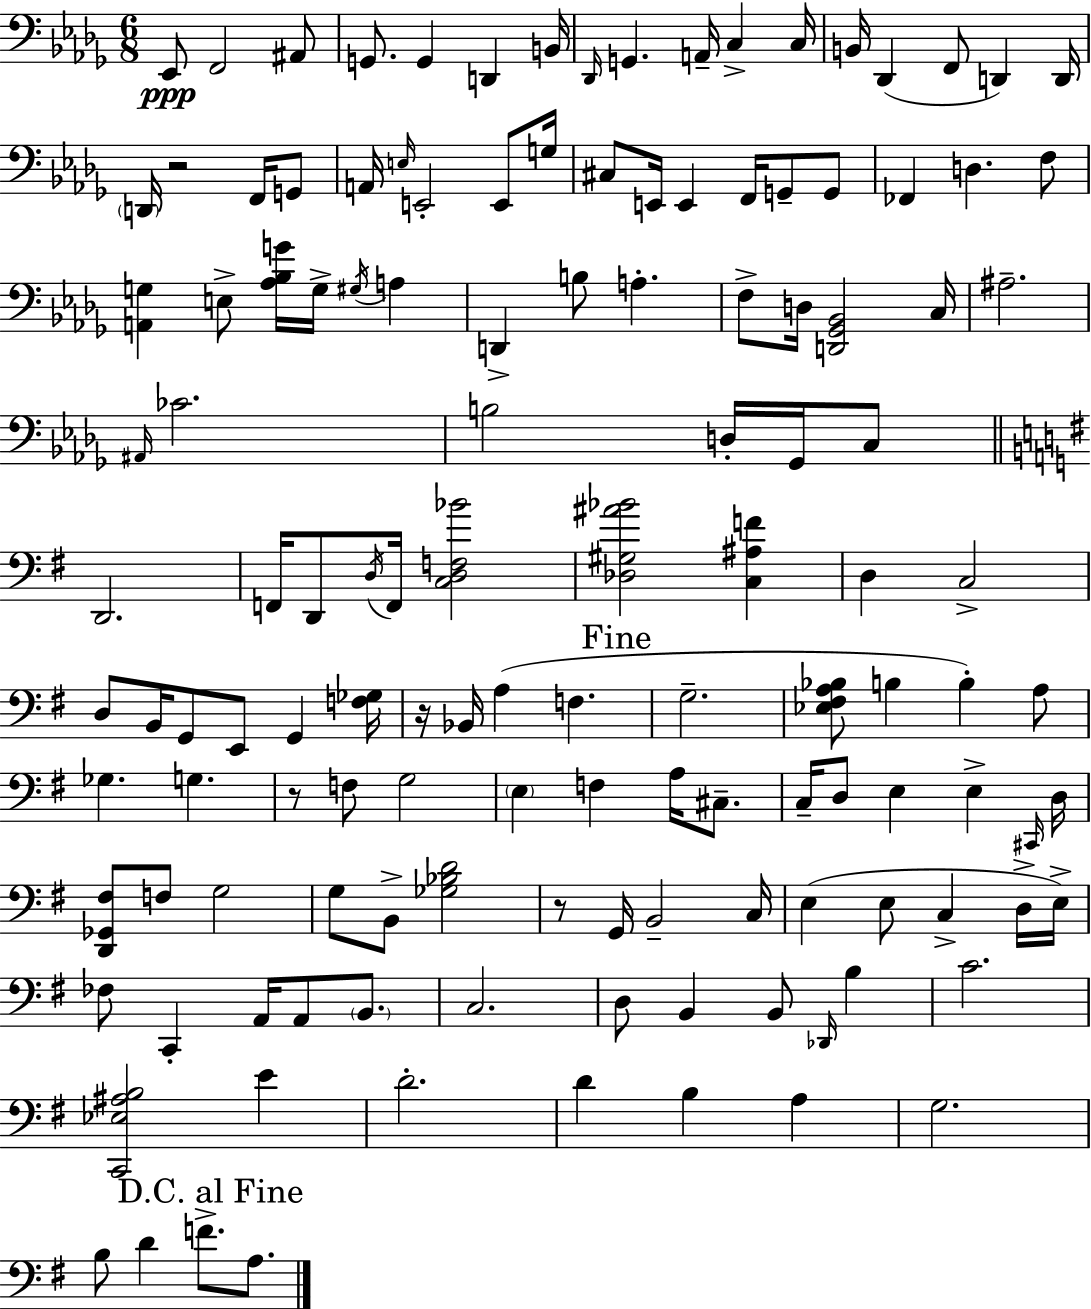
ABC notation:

X:1
T:
M:6/8
L:1/8
K:Bbm clef=bass
!ppp!E,, F,,4 ^A,, | =G,,3/2 =G,,2 =D,,2 =B,,/2 | {D,,/2} =G,,3 !tenuto!=A,,/2 !accent!C,2 C,/2 | =B,,/2 (D,,2 F,, =D,,2) =D,,/2 |
=D,,/2 z4 F,,/2 =G,, | =A,,/2 {=E,/2} .=E,,4 =E,, =G,/2 | ^C, =E,,/2 =E,,2 F,,/2 !tenuto!=G,, =G,, | _F,,2 =D,3 =F, |
[=A,,=G,]2 !accent!=E, [_A,B,=G]/2 !accent!=G,/2 {/^G,/2} =A,2 | !accent!=D,,2 =B, .=A,3 | !accent!F, =D,/2 [=D,,G,,B,,]4 C,/2 | !tenuto!^A,6 |
{^A,,/2} _C6 | =B,4 .=D,/2 G,,/2 C, ||
K:G clef=bass
D,,6 | =F,,/2 D,, {/D,/2} =F,,/2 [C,D,=F,_B]4 | [_D,^G,^A_B]4 [C,^A,=F]2 | D,2 !accent!C,4 |
D, B,,/2 G,, E,, G,,2 [=F,_G,]/2 | z/2 _B,,/2 (A,2 =F,3 "^Fine"| !tenuto!G,6 | [_E,F,A,_B,] =B,2 .=B,2) A, |
_G,3 =G,3 | z =F, G,4 | E,2 =F,2 A,/2 !tenuto!^C,3/2 | !tenuto!C,/2 D, E,2 !accent!E,2 {^C,,/2} D,/2 |
[D,,_G,,F,] =F, =G,4 | G, !accent!B,, [_G,_B,D]4 | z G,,/2 !tenuto!B,,4 C,/2 | (E,2 E, !accent!C,2 !accent!D,/2 !accent!E,/2) |
_F, .C,,2 A,,/2 A,, B,,3/2 | C,6 | D, B,,2 B,, {_D,,/2} B,2 | C6 |
[C,,_E,^A,B,]4 =E2 | .D6 | D2 B,2 A,2 | G,6 |
B, D2 !accent!=F3/2 A,3/2 "^D.C. al Fine"|]